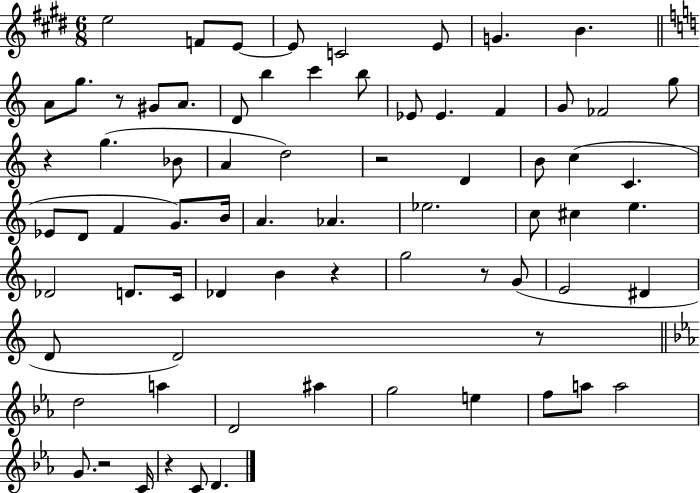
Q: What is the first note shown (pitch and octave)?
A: E5